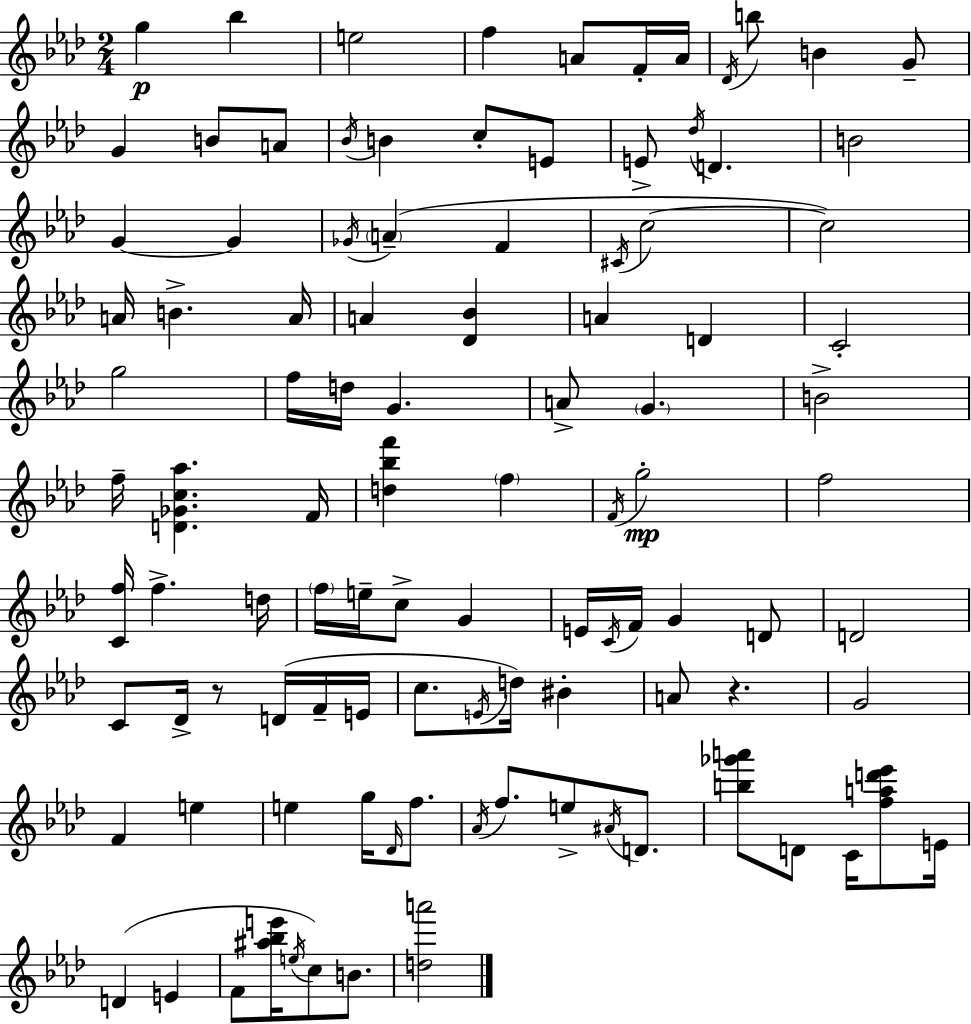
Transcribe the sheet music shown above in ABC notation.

X:1
T:
M:2/4
L:1/8
K:Ab
!p!g2 b2 | =e4 | f2 =A .F/2 =A/2 | {/D/2} =b =B2 !tenuto!G |
G2 =B =A | {/B/2} =B2 .c =E | !accent!=E {/d/2} =D3 | =B4 |
G2- G2 | {/_G/2} (!tenuto!=A2 F2 | {/^C/2} =c4- | c4) |
=A/2 !accent!=B3 =A/2 | =A2 [DB]2 | =A2 =D2 | .C4 |
g4 | f/2 =d/2 G3 | !accent!=A G3 | !accent!=B4 |
!tenuto!f/2 [=D_Gca]3 F/2 | [=dbf']2 f2 | {/F/2} !mp!.g4 | f4 |
[Cf]/2 !accent!f3 =d/2 | f/2 !tenuto!=e/2 !accent!c G2 | =E/2 {/C/2} F/2 G2 =D | =D4 |
C !accent!D/2 z (=D/2 !tenuto!F/2 =E/2 | c3/2 {/=E/2} =d/2) .^B2 | =A z3 | G4 |
F2 =e2 | =e2 g/2 {D/2} f3/2 | {/A/2} f3/2 !accent!=e {/^A/2} =D3/2 | [=b_g'=a'] =D C/2 [f=a=d'e'] =E/2 |
(=D2 =E2 | F [^ab=e']/2 {/=e/2} c) =B3/2 | [=d=a']4 |]